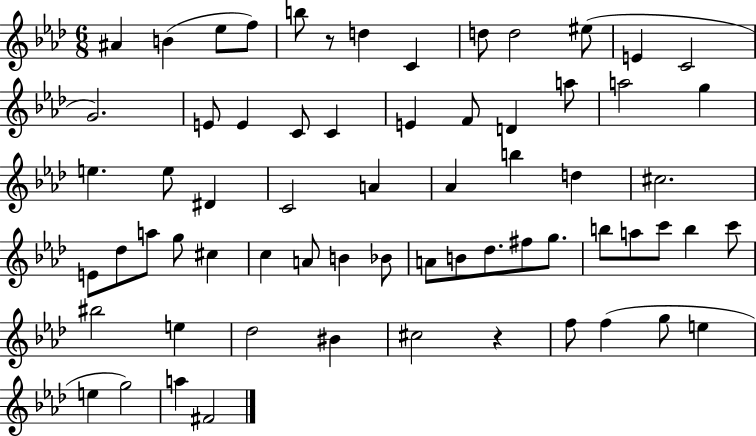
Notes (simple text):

A#4/q B4/q Eb5/e F5/e B5/e R/e D5/q C4/q D5/e D5/h E#5/e E4/q C4/h G4/h. E4/e E4/q C4/e C4/q E4/q F4/e D4/q A5/e A5/h G5/q E5/q. E5/e D#4/q C4/h A4/q Ab4/q B5/q D5/q C#5/h. E4/e Db5/e A5/e G5/e C#5/q C5/q A4/e B4/q Bb4/e A4/e B4/e Db5/e. F#5/e G5/e. B5/e A5/e C6/e B5/q C6/e B#5/h E5/q Db5/h B#4/q C#5/h R/q F5/e F5/q G5/e E5/q E5/q G5/h A5/q F#4/h